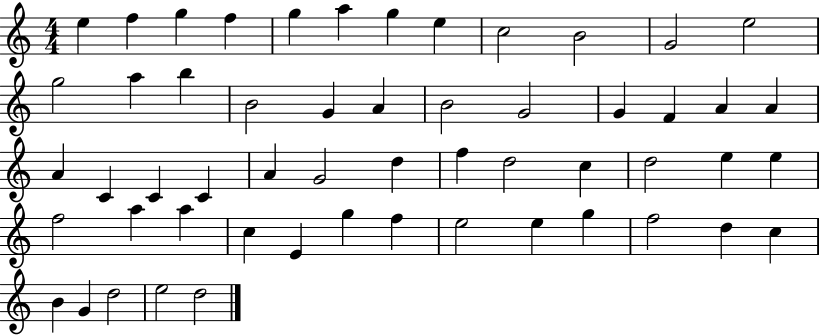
E5/q F5/q G5/q F5/q G5/q A5/q G5/q E5/q C5/h B4/h G4/h E5/h G5/h A5/q B5/q B4/h G4/q A4/q B4/h G4/h G4/q F4/q A4/q A4/q A4/q C4/q C4/q C4/q A4/q G4/h D5/q F5/q D5/h C5/q D5/h E5/q E5/q F5/h A5/q A5/q C5/q E4/q G5/q F5/q E5/h E5/q G5/q F5/h D5/q C5/q B4/q G4/q D5/h E5/h D5/h